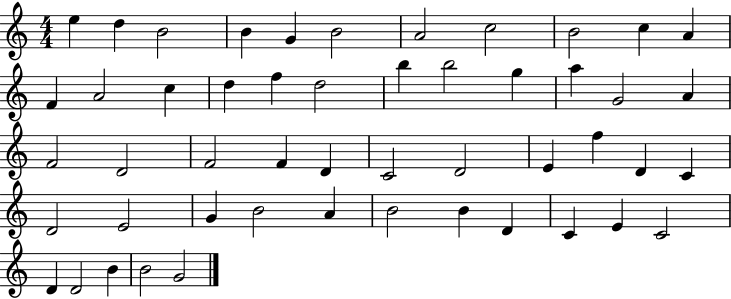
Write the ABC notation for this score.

X:1
T:
M:4/4
L:1/8
K:C
e2 d2 B4 | B2 G2 B4 | A4 c4 | B4 c2 A2 |
F2 A4 c2 | d2 f2 d4 | b2 b4 g2 | a2 G4 A2 |
F4 D4 | F4 F2 D2 | C4 D4 | E2 f2 D2 C2 |
D4 E4 | G2 B4 A2 | B4 B2 D2 | C2 E2 C4 |
D2 D4 B2 | B4 G4 |]